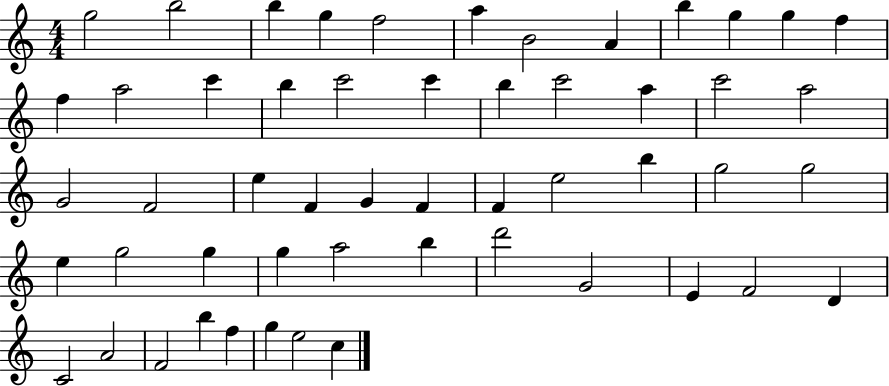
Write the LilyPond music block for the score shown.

{
  \clef treble
  \numericTimeSignature
  \time 4/4
  \key c \major
  g''2 b''2 | b''4 g''4 f''2 | a''4 b'2 a'4 | b''4 g''4 g''4 f''4 | \break f''4 a''2 c'''4 | b''4 c'''2 c'''4 | b''4 c'''2 a''4 | c'''2 a''2 | \break g'2 f'2 | e''4 f'4 g'4 f'4 | f'4 e''2 b''4 | g''2 g''2 | \break e''4 g''2 g''4 | g''4 a''2 b''4 | d'''2 g'2 | e'4 f'2 d'4 | \break c'2 a'2 | f'2 b''4 f''4 | g''4 e''2 c''4 | \bar "|."
}